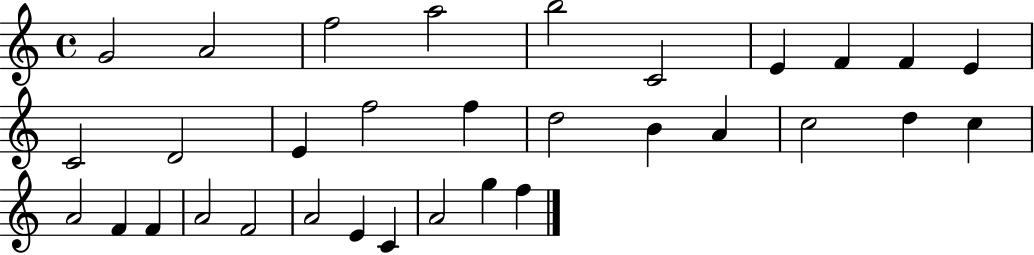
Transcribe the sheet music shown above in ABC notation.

X:1
T:
M:C
L:1/8
K:C
G4 A4 | f4 a4 | b4 C4 | E2 F2 F2 E2 |
C4 D4 | E2 f4 f2 | d4 B2 A2 | c4 d2 c2 |
A4 F2 F2 | A4 F4 | A4 E2 C2 | A4 g2 f2 |]